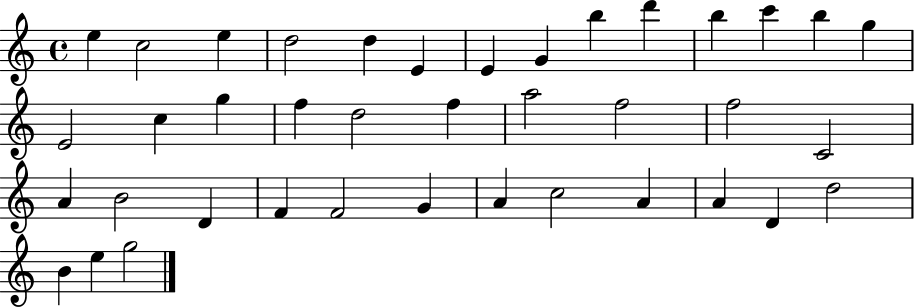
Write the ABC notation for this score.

X:1
T:
M:C
L:1/8
K:C
e2 c4 e2 | d4 d2 E2 | E2 G2 b2 d'2 | b2 c'2 b2 g2 |
E4 c2 g2 | f2 d4 f2 | a4 f4 | f4 C4 |
A2 B4 D2 | F2 F4 G2 | A2 c4 A2 | A2 D2 d4 |
B2 e2 g4 |]